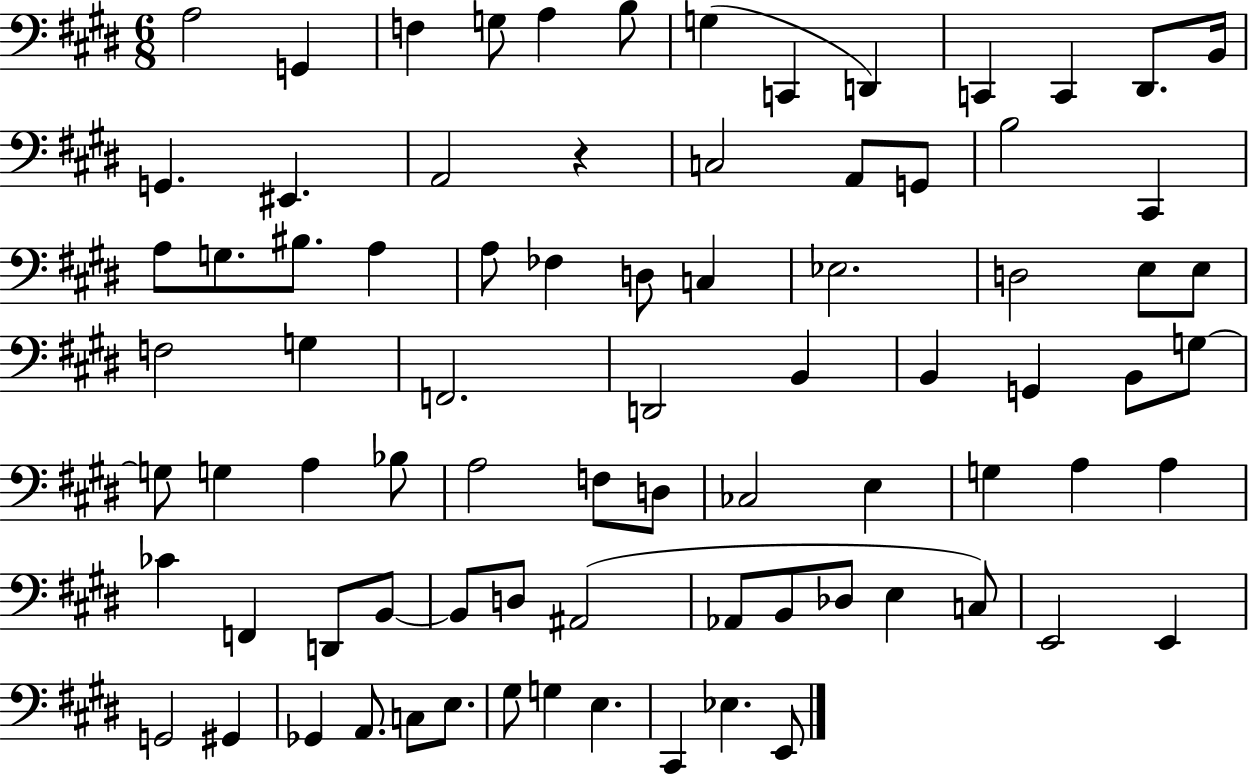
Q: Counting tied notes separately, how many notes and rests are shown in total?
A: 81